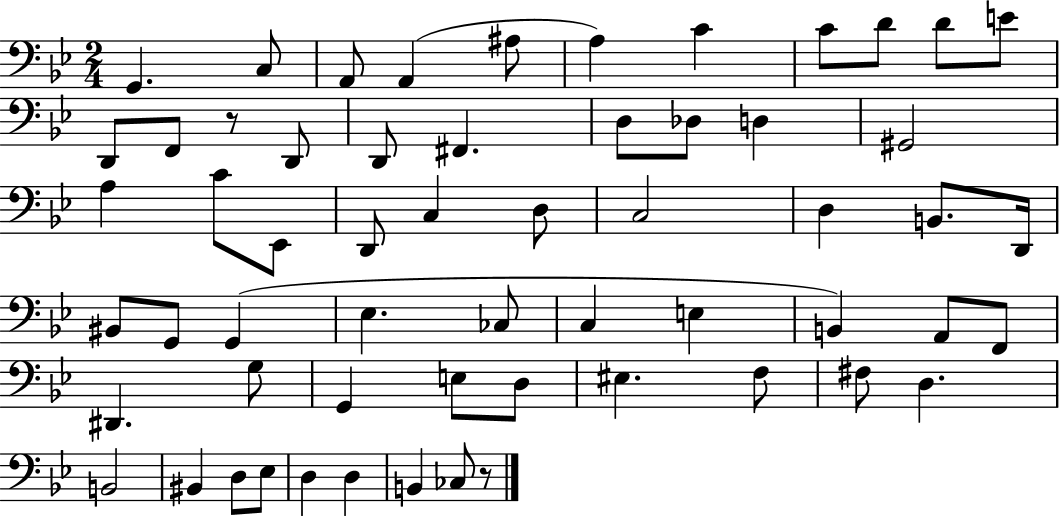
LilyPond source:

{
  \clef bass
  \numericTimeSignature
  \time 2/4
  \key bes \major
  g,4. c8 | a,8 a,4( ais8 | a4) c'4 | c'8 d'8 d'8 e'8 | \break d,8 f,8 r8 d,8 | d,8 fis,4. | d8 des8 d4 | gis,2 | \break a4 c'8 ees,8 | d,8 c4 d8 | c2 | d4 b,8. d,16 | \break bis,8 g,8 g,4( | ees4. ces8 | c4 e4 | b,4) a,8 f,8 | \break dis,4. g8 | g,4 e8 d8 | eis4. f8 | fis8 d4. | \break b,2 | bis,4 d8 ees8 | d4 d4 | b,4 ces8 r8 | \break \bar "|."
}